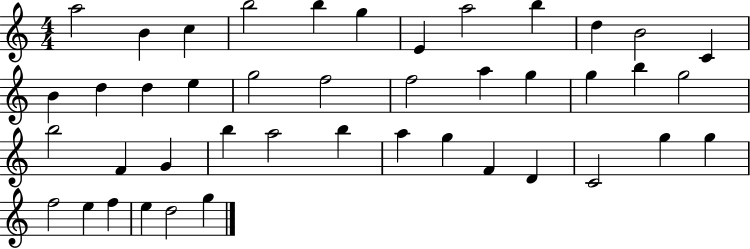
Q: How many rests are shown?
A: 0